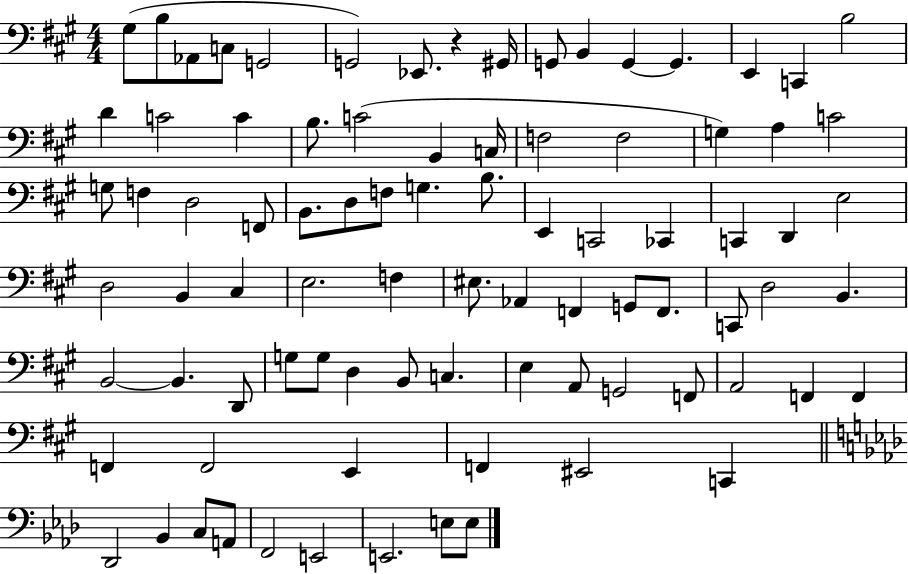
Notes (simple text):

G#3/e B3/e Ab2/e C3/e G2/h G2/h Eb2/e. R/q G#2/s G2/e B2/q G2/q G2/q. E2/q C2/q B3/h D4/q C4/h C4/q B3/e. C4/h B2/q C3/s F3/h F3/h G3/q A3/q C4/h G3/e F3/q D3/h F2/e B2/e. D3/e F3/e G3/q. B3/e. E2/q C2/h Cb2/q C2/q D2/q E3/h D3/h B2/q C#3/q E3/h. F3/q E#3/e. Ab2/q F2/q G2/e F2/e. C2/e D3/h B2/q. B2/h B2/q. D2/e G3/e G3/e D3/q B2/e C3/q. E3/q A2/e G2/h F2/e A2/h F2/q F2/q F2/q F2/h E2/q F2/q E#2/h C2/q Db2/h Bb2/q C3/e A2/e F2/h E2/h E2/h. E3/e E3/e